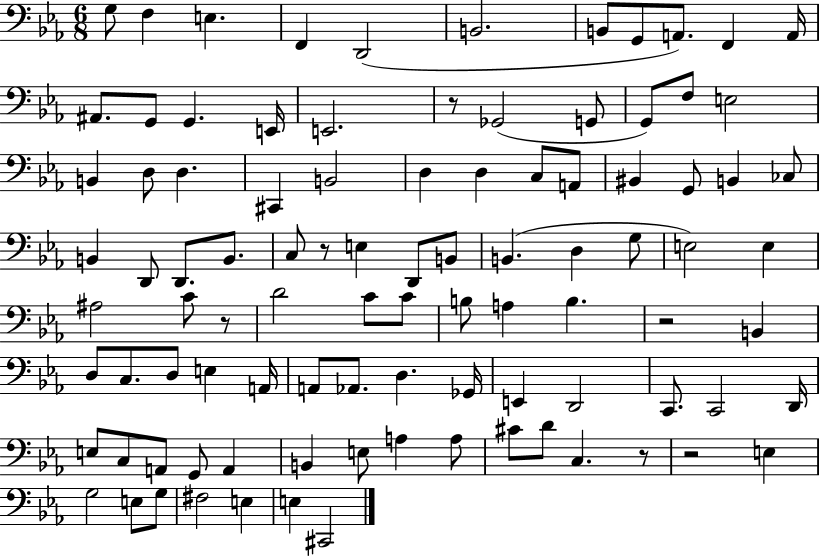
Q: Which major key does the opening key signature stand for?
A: Eb major